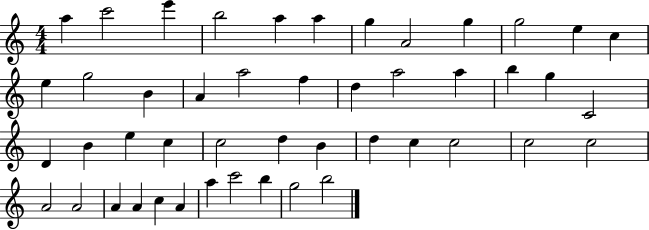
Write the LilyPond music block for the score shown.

{
  \clef treble
  \numericTimeSignature
  \time 4/4
  \key c \major
  a''4 c'''2 e'''4 | b''2 a''4 a''4 | g''4 a'2 g''4 | g''2 e''4 c''4 | \break e''4 g''2 b'4 | a'4 a''2 f''4 | d''4 a''2 a''4 | b''4 g''4 c'2 | \break d'4 b'4 e''4 c''4 | c''2 d''4 b'4 | d''4 c''4 c''2 | c''2 c''2 | \break a'2 a'2 | a'4 a'4 c''4 a'4 | a''4 c'''2 b''4 | g''2 b''2 | \break \bar "|."
}